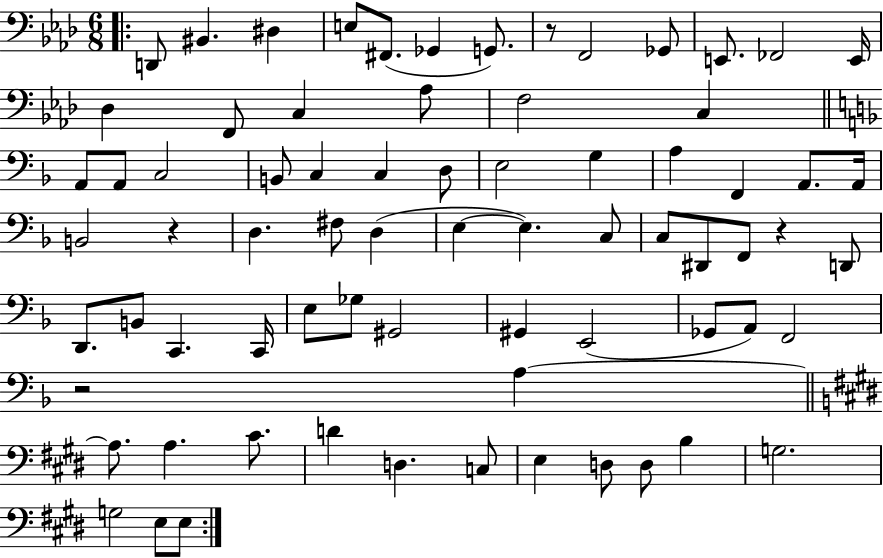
D2/e B#2/q. D#3/q E3/e F#2/e. Gb2/q G2/e. R/e F2/h Gb2/e E2/e. Fb2/h E2/s Db3/q F2/e C3/q Ab3/e F3/h C3/q A2/e A2/e C3/h B2/e C3/q C3/q D3/e E3/h G3/q A3/q F2/q A2/e. A2/s B2/h R/q D3/q. F#3/e D3/q E3/q E3/q. C3/e C3/e D#2/e F2/e R/q D2/e D2/e. B2/e C2/q. C2/s E3/e Gb3/e G#2/h G#2/q E2/h Gb2/e A2/e F2/h R/h A3/q A3/e. A3/q. C#4/e. D4/q D3/q. C3/e E3/q D3/e D3/e B3/q G3/h. G3/h E3/e E3/e